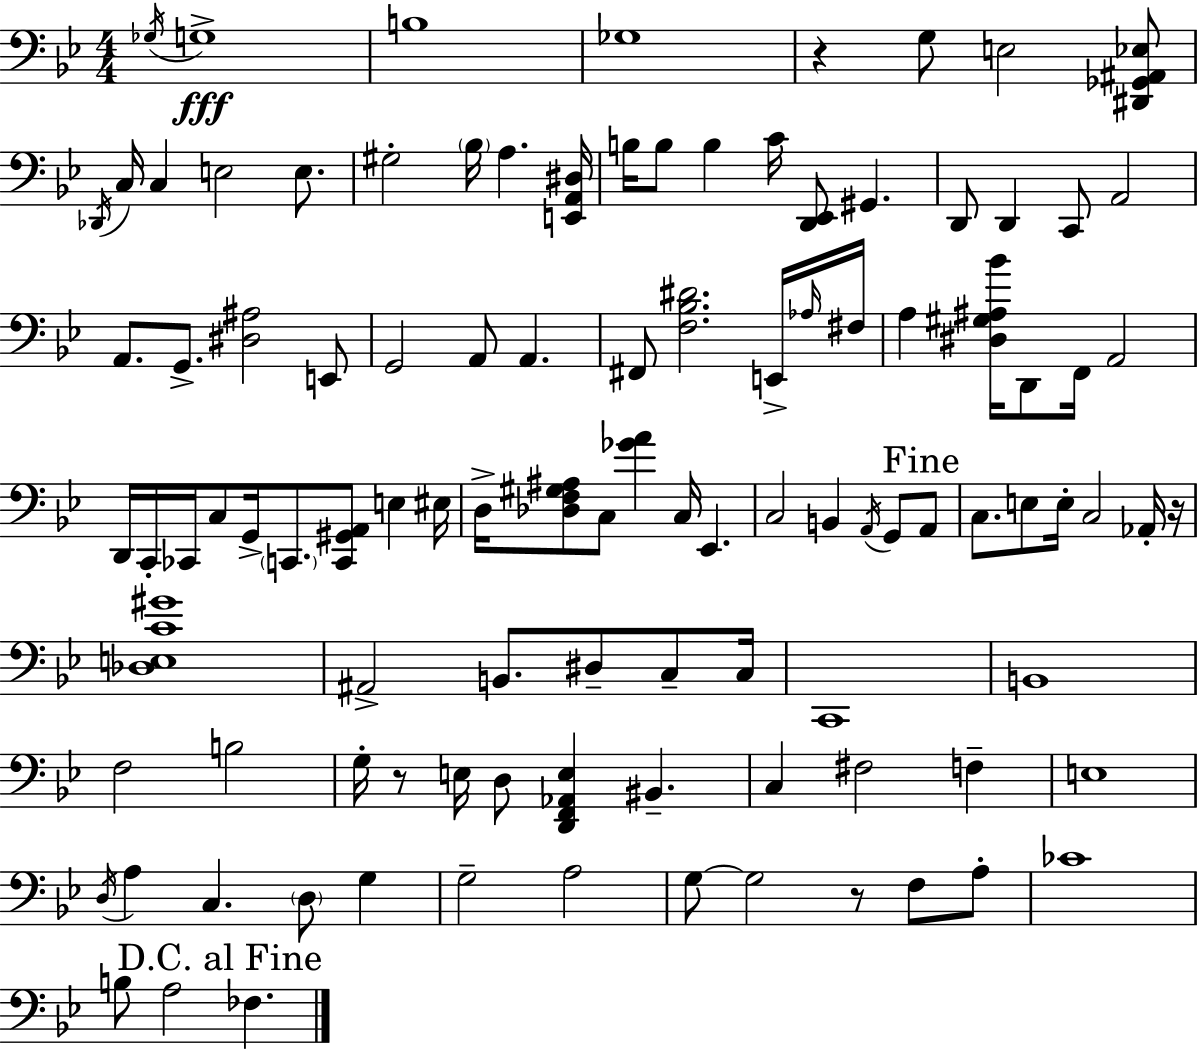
{Gb3/s} G3/w B3/w Gb3/w R/q G3/e E3/h [D#2,Gb2,A#2,Eb3]/e {Db2/s} C3/s C3/q E3/h E3/e. G#3/h Bb3/s A3/q. [E2,A2,D#3]/s B3/s B3/e B3/q C4/s [D2,Eb2]/e G#2/q. D2/e D2/q C2/e A2/h A2/e. G2/e. [D#3,A#3]/h E2/e G2/h A2/e A2/q. F#2/e [F3,Bb3,D#4]/h. E2/s {Ab3/s} F#3/s A3/q [D#3,G#3,A#3,Bb4]/s D2/e F2/s A2/h D2/s C2/s Cb2/s C3/e G2/s C2/e. [C2,G#2,A2]/e E3/q E#3/s D3/s [Db3,F3,G#3,A#3]/e C3/e [Gb4,A4]/q C3/s Eb2/q. C3/h B2/q {A2/s} G2/e A2/e C3/e. E3/e E3/s C3/h Ab2/s R/s [Db3,E3,C4,G#4]/w A#2/h B2/e. D#3/e C3/e C3/s C2/w B2/w F3/h B3/h G3/s R/e E3/s D3/e [D2,F2,Ab2,E3]/q B#2/q. C3/q F#3/h F3/q E3/w {D3/s} A3/q C3/q. D3/e G3/q G3/h A3/h G3/e G3/h R/e F3/e A3/e Cb4/w B3/e A3/h Fb3/q.